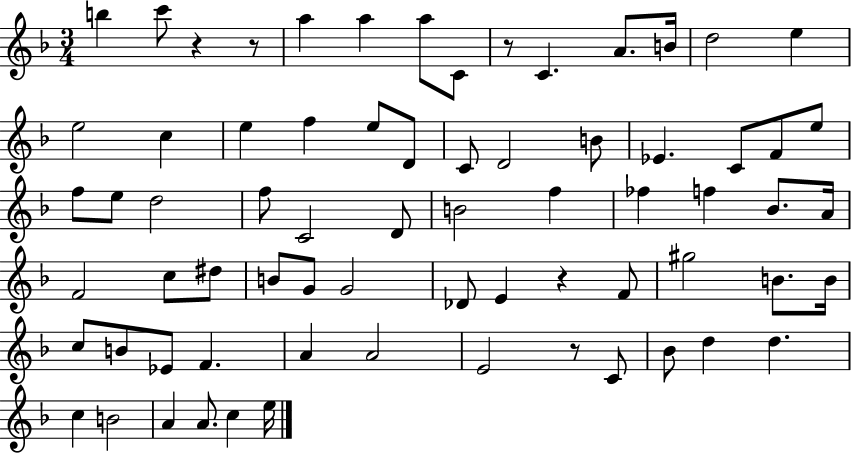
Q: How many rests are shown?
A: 5